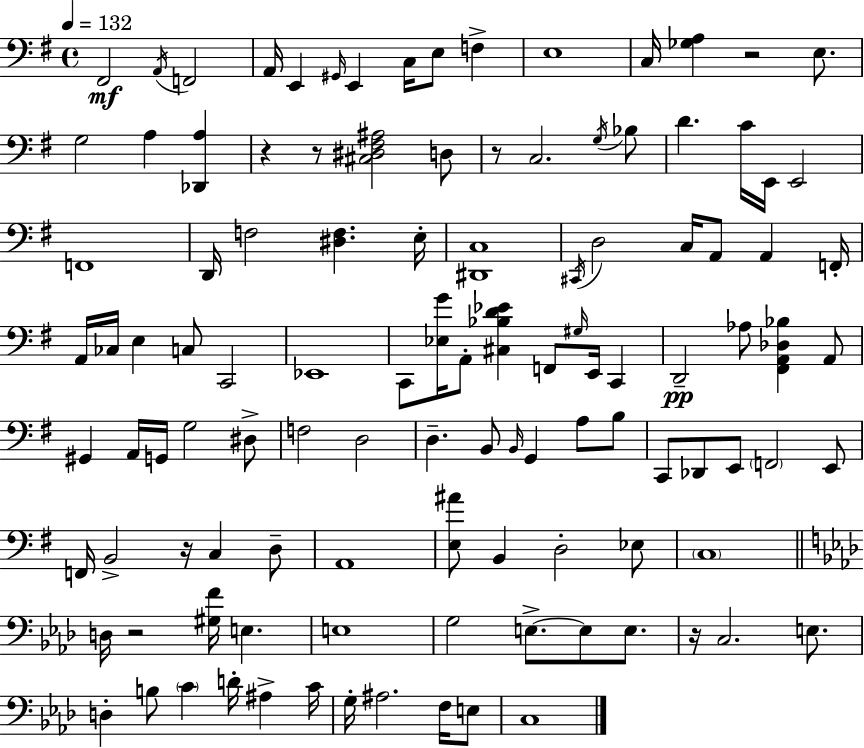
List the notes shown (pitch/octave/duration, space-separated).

F#2/h {A2/s} F2/h A2/s E2/q {G#2/s} E2/q C3/s E3/e F3/q E3/w C3/s [Gb3,A3]/q R/h E3/e. G3/h A3/q [Db2,A3]/q R/q R/e [C#3,D#3,F#3,A#3]/h D3/e R/e C3/h. {G3/s} Bb3/e D4/q. C4/s E2/s E2/h F2/w D2/s F3/h [D#3,F3]/q. E3/s [D#2,C3]/w {C#2/s} D3/h C3/s A2/e A2/q F2/s A2/s Cb3/s E3/q C3/e C2/h Eb2/w C2/e [Eb3,G4]/s A2/e [C#3,Bb3,D4,Eb4]/q F2/e {G#3/s} E2/s C2/q D2/h Ab3/e [F#2,A2,Db3,Bb3]/q A2/e G#2/q A2/s G2/s G3/h D#3/e F3/h D3/h D3/q. B2/e {B2/s} G2/q A3/e B3/e C2/e Db2/e E2/e F2/h E2/e F2/s B2/h R/s C3/q D3/e A2/w [E3,A#4]/e B2/q D3/h Eb3/e C3/w D3/s R/h [G#3,F4]/s E3/q. E3/w G3/h E3/e. E3/e E3/e. R/s C3/h. E3/e. D3/q B3/e C4/q D4/s A#3/q C4/s G3/s A#3/h. F3/s E3/e C3/w